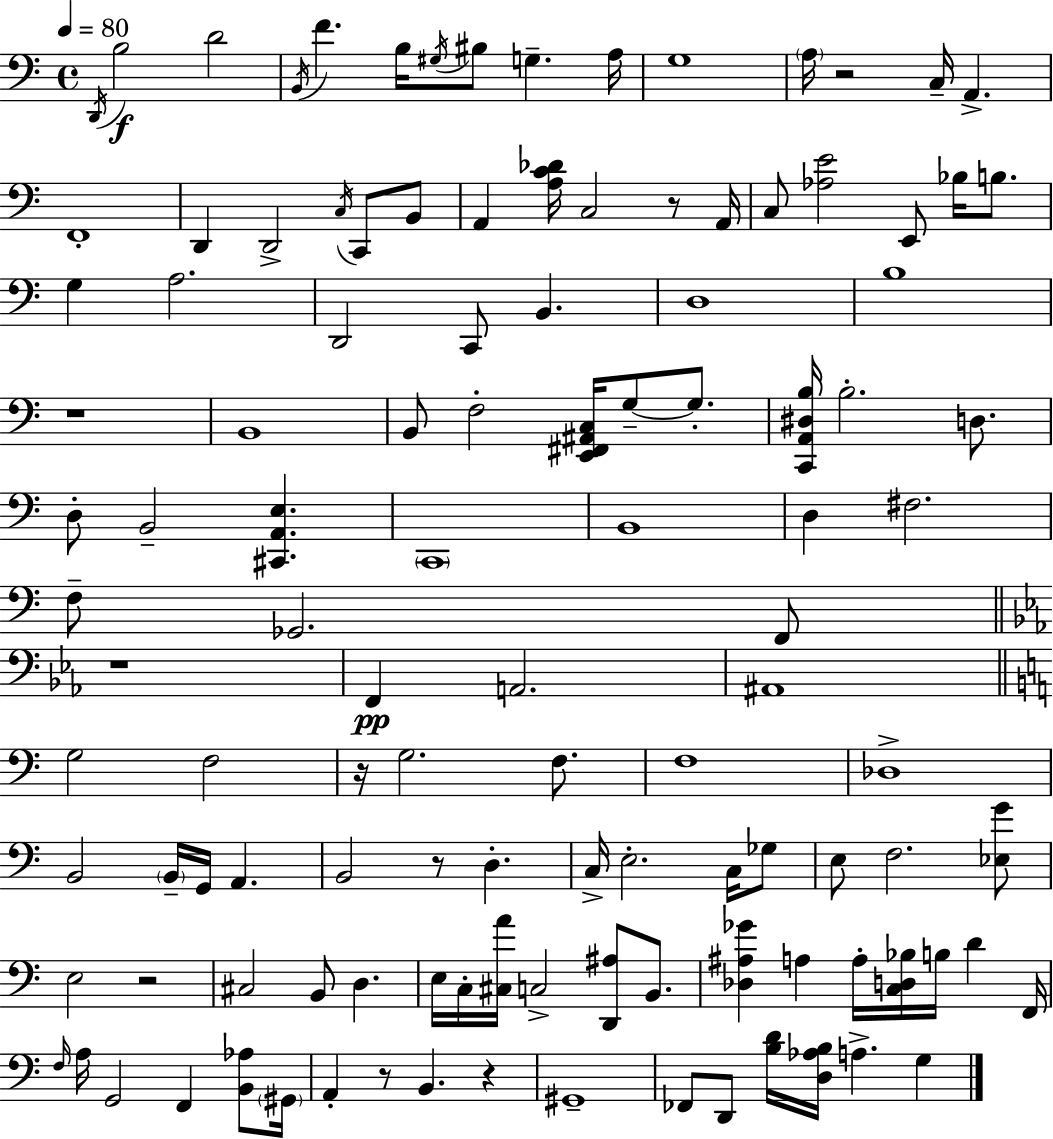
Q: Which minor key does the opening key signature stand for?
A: A minor